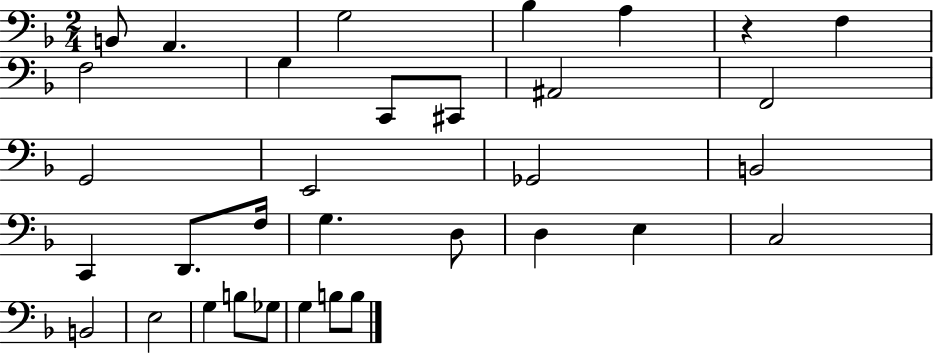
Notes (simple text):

B2/e A2/q. G3/h Bb3/q A3/q R/q F3/q F3/h G3/q C2/e C#2/e A#2/h F2/h G2/h E2/h Gb2/h B2/h C2/q D2/e. F3/s G3/q. D3/e D3/q E3/q C3/h B2/h E3/h G3/q B3/e Gb3/e G3/q B3/e B3/e